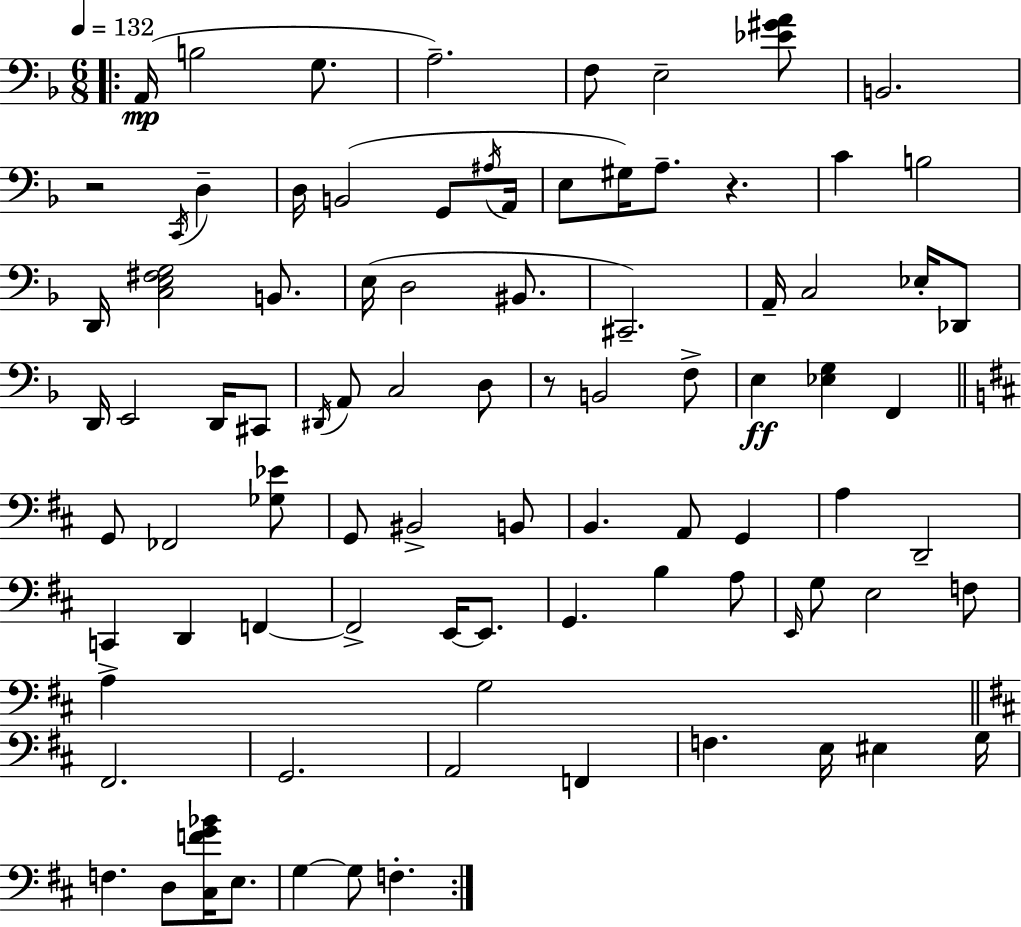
X:1
T:
M:6/8
L:1/8
Q:1/4=132
K:F clef=bass
|: (!mp!A,,/2 =B,4 G,3/2 | !tenuto!A,6) | F, !tenuto!E,4 [_E^GA] | =B,,6 |
z4 {/C,,/2} !tenuto!D,2 | D,/2 (=B,,4 G,, {/^A,/2} =A,,/2 | E, ^G,/2) !tenuto!A,3/2 z3 | C2 =B,4 |
D,,/2 [C,E,^F,G,]4 =B,,3/2 | (E,/2 D,4 ^B,,3/2 | !tenuto!^C,,6) | !tenuto!A,,/2 C,4 ._E,/2 _D,, |
D,,/2 E,,4 D,,/2 ^C,, | {/^D,,/2} A,, C,4 =D, | z =B,,4 !accent!F, | !ff!E,2 [_E,G,]2 F,,2 ||
K:Bm clef=bass
G,, _F,,4 [_G,_E] | G,, !accent!^B,,4 =B,, | B,,3 A,, G,,2 | A,2 !tenuto!D,,4 |
!accent!=C,,2 D,,2 =F,,2- | !accent!=F,,4 E,,/2- E,,3/2 | G,,3 B,2 A, | {E,,/2} G, E,4 =F, |
A,2 G,4 ||
K:D clef=bass
F,,6 | G,,6 | A,,4 =F,,2 | =F,3 E,/2 ^E,2 G,/2 |
=F,3 D, [C,=FG_B]/2 E,3/2 | G,2- G, .=F,3 :|